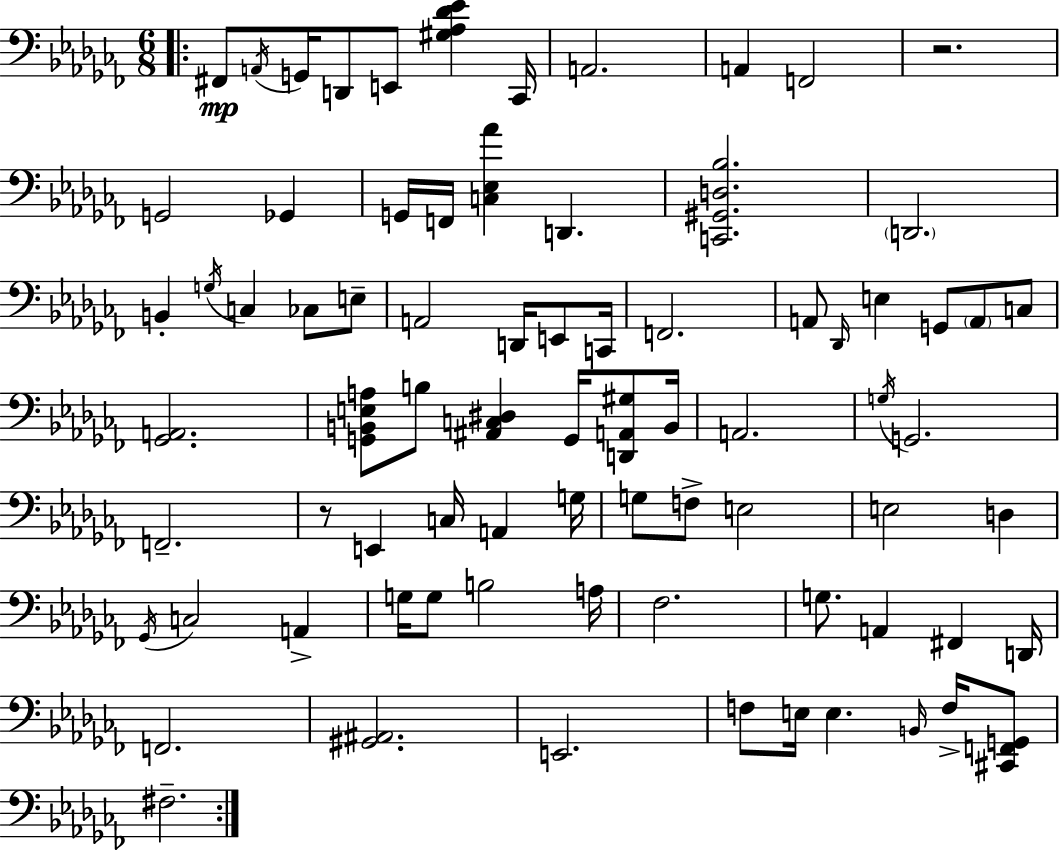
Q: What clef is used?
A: bass